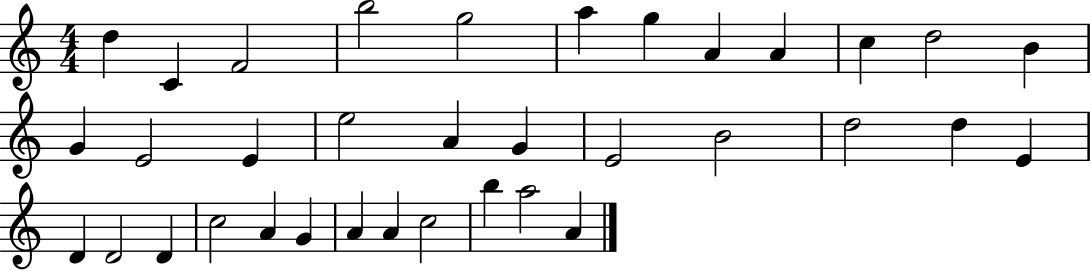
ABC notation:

X:1
T:
M:4/4
L:1/8
K:C
d2 C2 F4 | b4 g4 | a2 g2 A2 A2 | c2 d4 B2 |
G2 E4 E2 | e4 A2 G2 | E4 B4 | d4 d2 E2 |
D2 D4 D2 | c4 A2 G2 | A2 A2 c4 | b2 a4 A2 |]